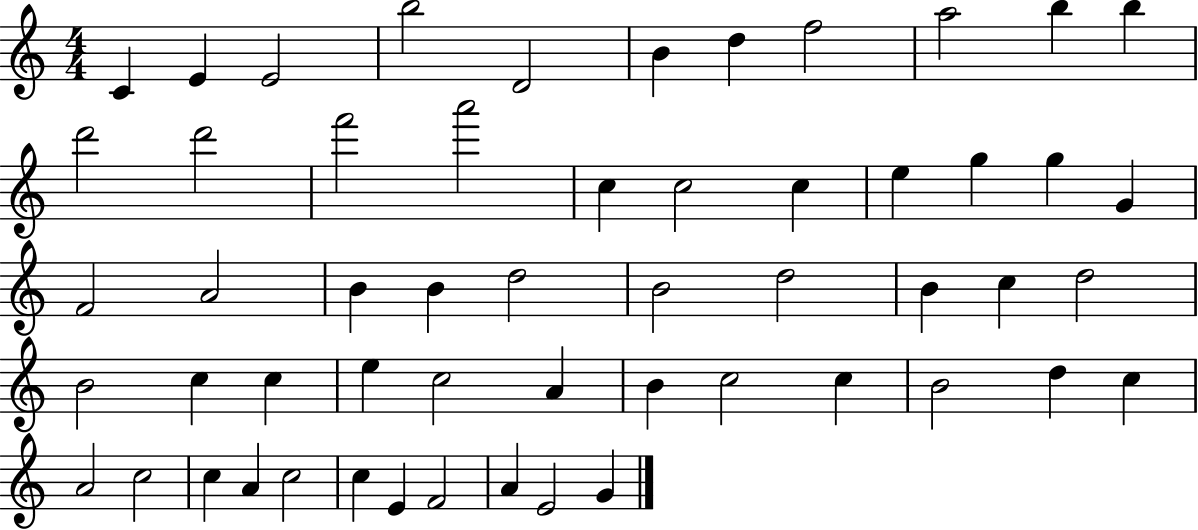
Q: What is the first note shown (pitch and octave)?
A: C4